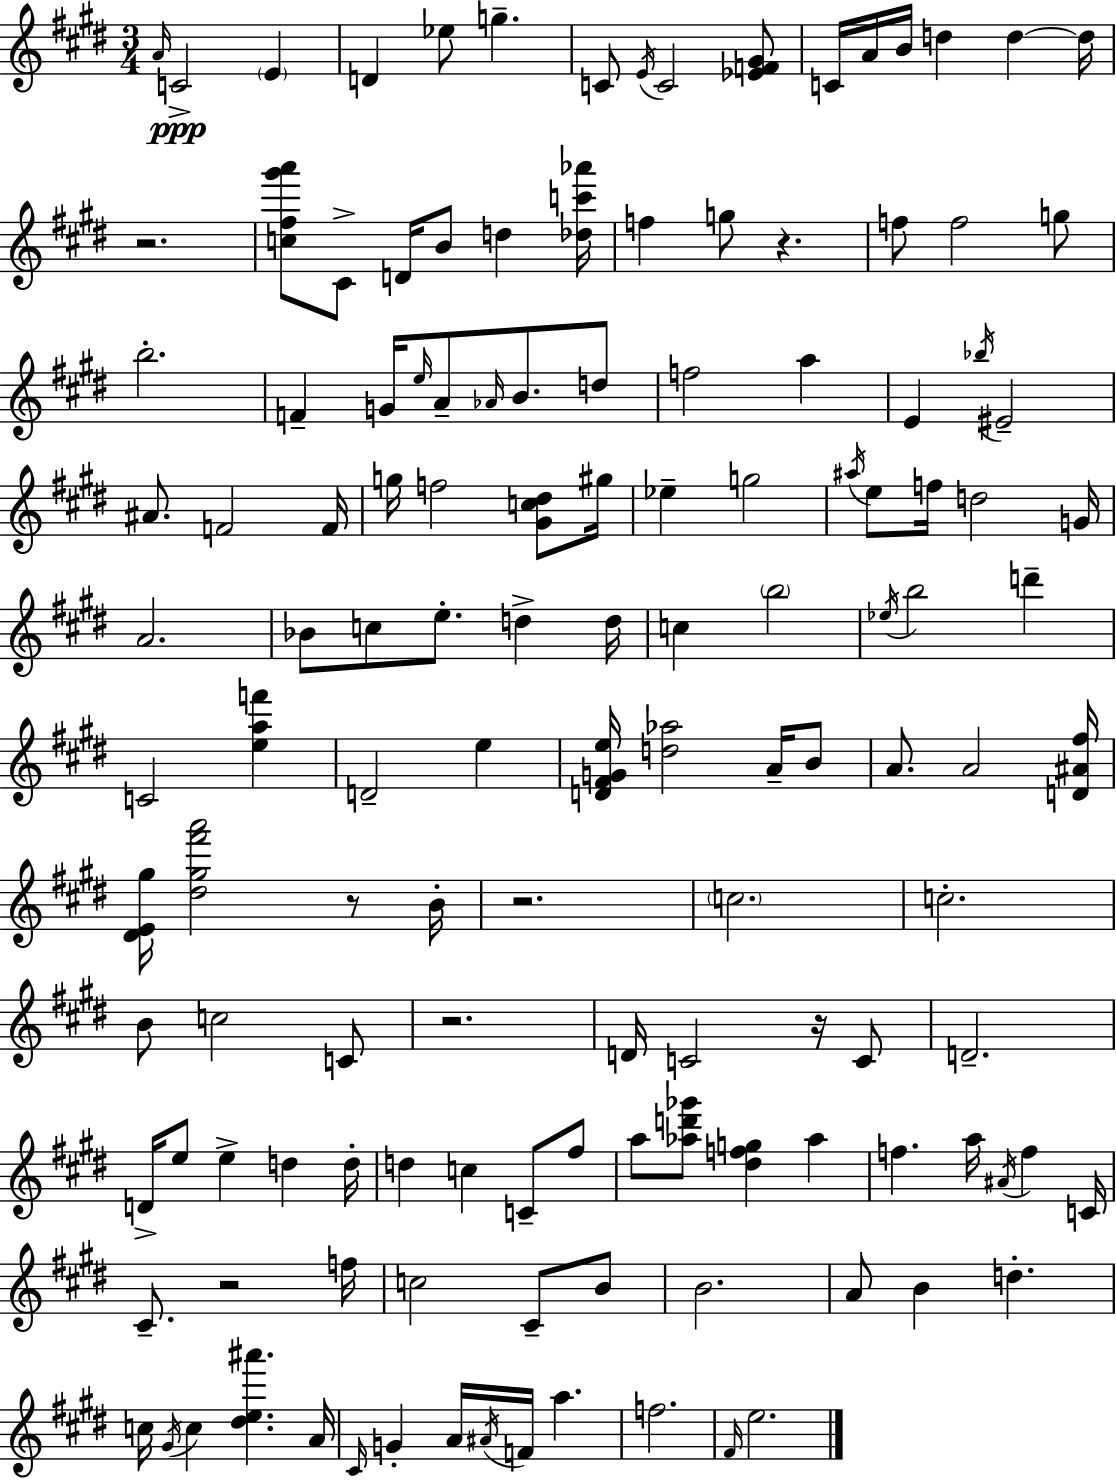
{
  \clef treble
  \numericTimeSignature
  \time 3/4
  \key e \major
  \grace { a'16 }\ppp c'2-> \parenthesize e'4 | d'4 ees''8 g''4.-- | c'8 \acciaccatura { e'16 } c'2 <ees' f' gis'>8 | c'16 a'16 b'16 d''4 d''4~ d''16 | \break r2. | <c'' fis'' gis''' a'''>8 cis'8-> d'16 b'8 d''4 <des'' c''' aes'''>16 | f''4 g''8 r4. | f''8 f''2 g''8 | \break b''2.-. | f'4-- g'16 \grace { e''16 } a'8-- \grace { aes'16 } b'8. d''8 | f''2 a''4 | e'4 \acciaccatura { bes''16 } eis'2-- | \break ais'8. f'2 f'16 | g''16 f''2 <gis' c'' dis''>8 gis''16 | ees''4-- g''2 | \acciaccatura { ais''16 } e''8 f''16 d''2 g'16 | \break a'2. | bes'8 c''8 e''8.-. d''4-> d''16 | c''4 \parenthesize b''2 | \acciaccatura { ees''16 } b''2 d'''4-- | \break c'2 <e'' a'' f'''>4 | d'2-- e''4 | <d' fis' g' e''>16 <d'' aes''>2 a'16-- b'8 | a'8. a'2 <d' ais' fis''>16 | \break <dis' e' gis''>16 <dis'' gis'' fis''' a'''>2 r8 b'16-. | r2. | \parenthesize c''2. | c''2.-. | \break b'8 c''2 c'8 | r2. | d'16 c'2 r16 c'8 | d'2.-- | \break d'16-> e''8 e''4-> d''4 d''16-. | d''4 c''4 c'8-- fis''8 | a''8 <aes'' d''' ges'''>8 <dis'' f'' g''>4 aes''4 | f''4. a''16 \acciaccatura { ais'16 } f''4 c'16 | \break cis'8.-- r2 f''16 | c''2 cis'8-- b'8 | b'2. | a'8 b'4 d''4.-. | \break c''16 \acciaccatura { gis'16 } c''4 <dis'' e'' ais'''>4. a'16 | \grace { cis'16 } g'4-. a'16 \acciaccatura { ais'16 } f'16 a''4. | f''2. | \grace { fis'16 } e''2. | \break \bar "|."
}